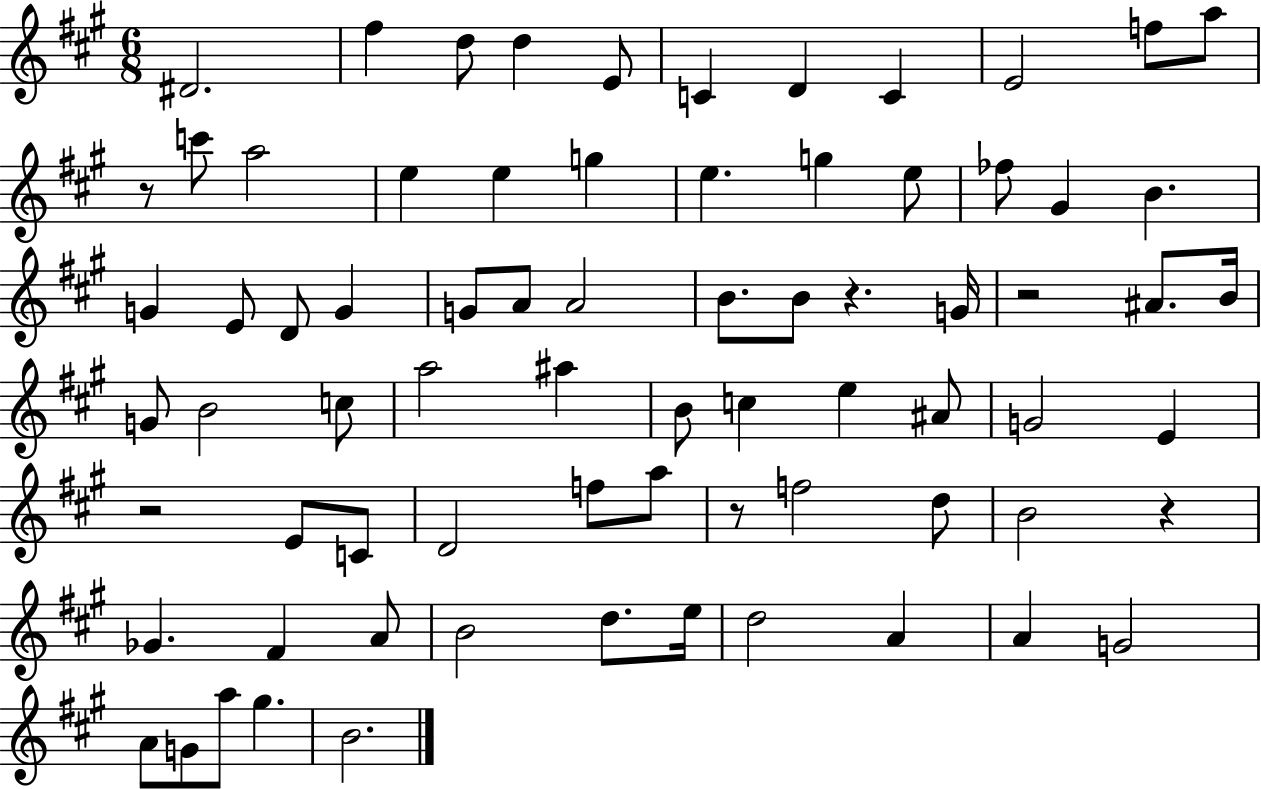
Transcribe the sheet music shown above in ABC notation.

X:1
T:
M:6/8
L:1/8
K:A
^D6 | f2 d d2 E | =C2 D2 =C2 | E4 =f a |
z =c' a4 | e2 e2 =g2 | e3 =g2 e | _f G2 B3 |
=G2 E D =G2 | =G A A4 | B3/2 B z3 =G/2 | z4 ^A3/2 B/2 |
=G B4 =c | a4 ^a2 | B =c2 e2 ^A | =G4 E2 |
z4 E =C | D4 =f a | z =f4 d | B4 z2 |
_G3 F2 A | B4 d3/2 e/2 | d4 A2 | A2 =G4 |
A =G a ^g3 | B6 |]